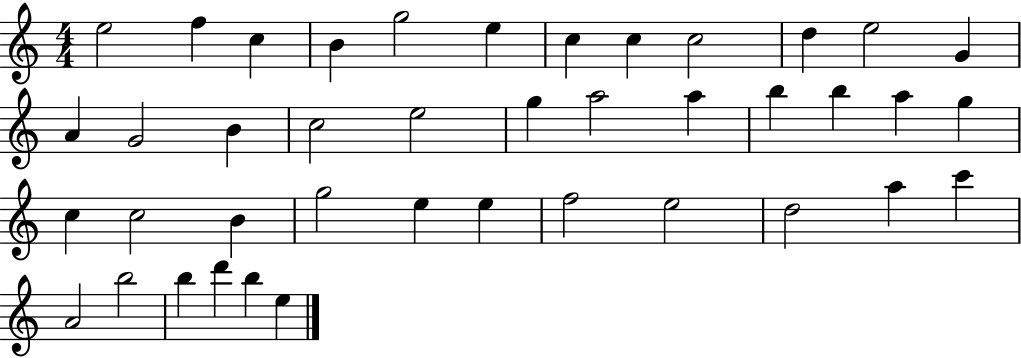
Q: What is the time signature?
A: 4/4